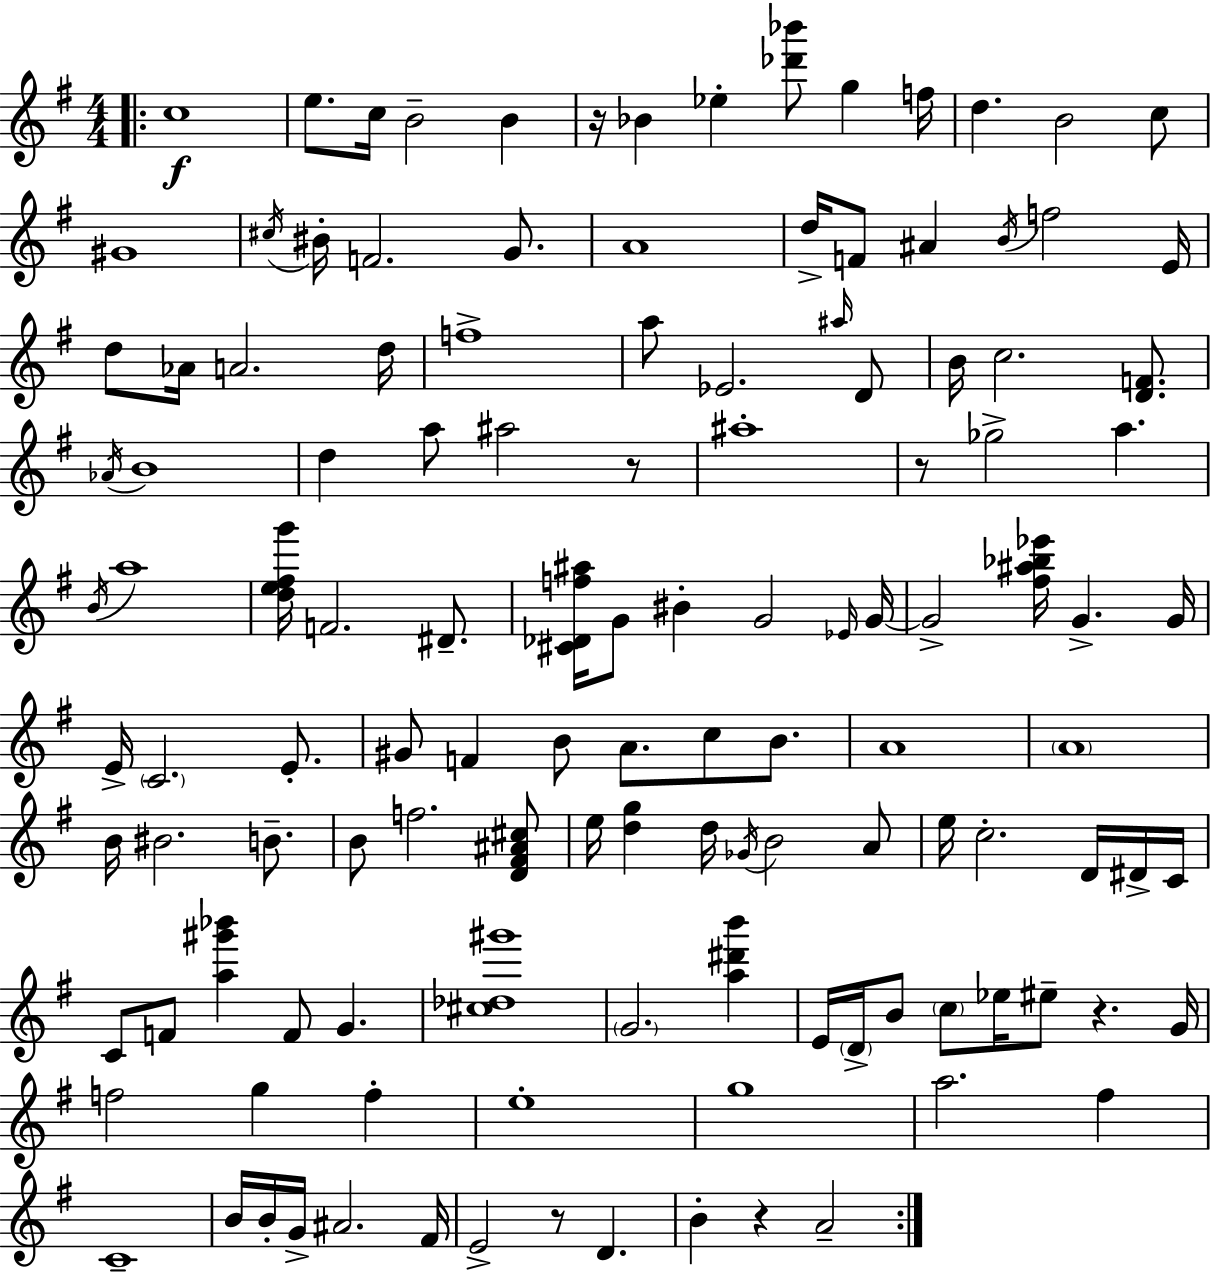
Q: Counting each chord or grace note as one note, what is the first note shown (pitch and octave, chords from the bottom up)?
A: C5